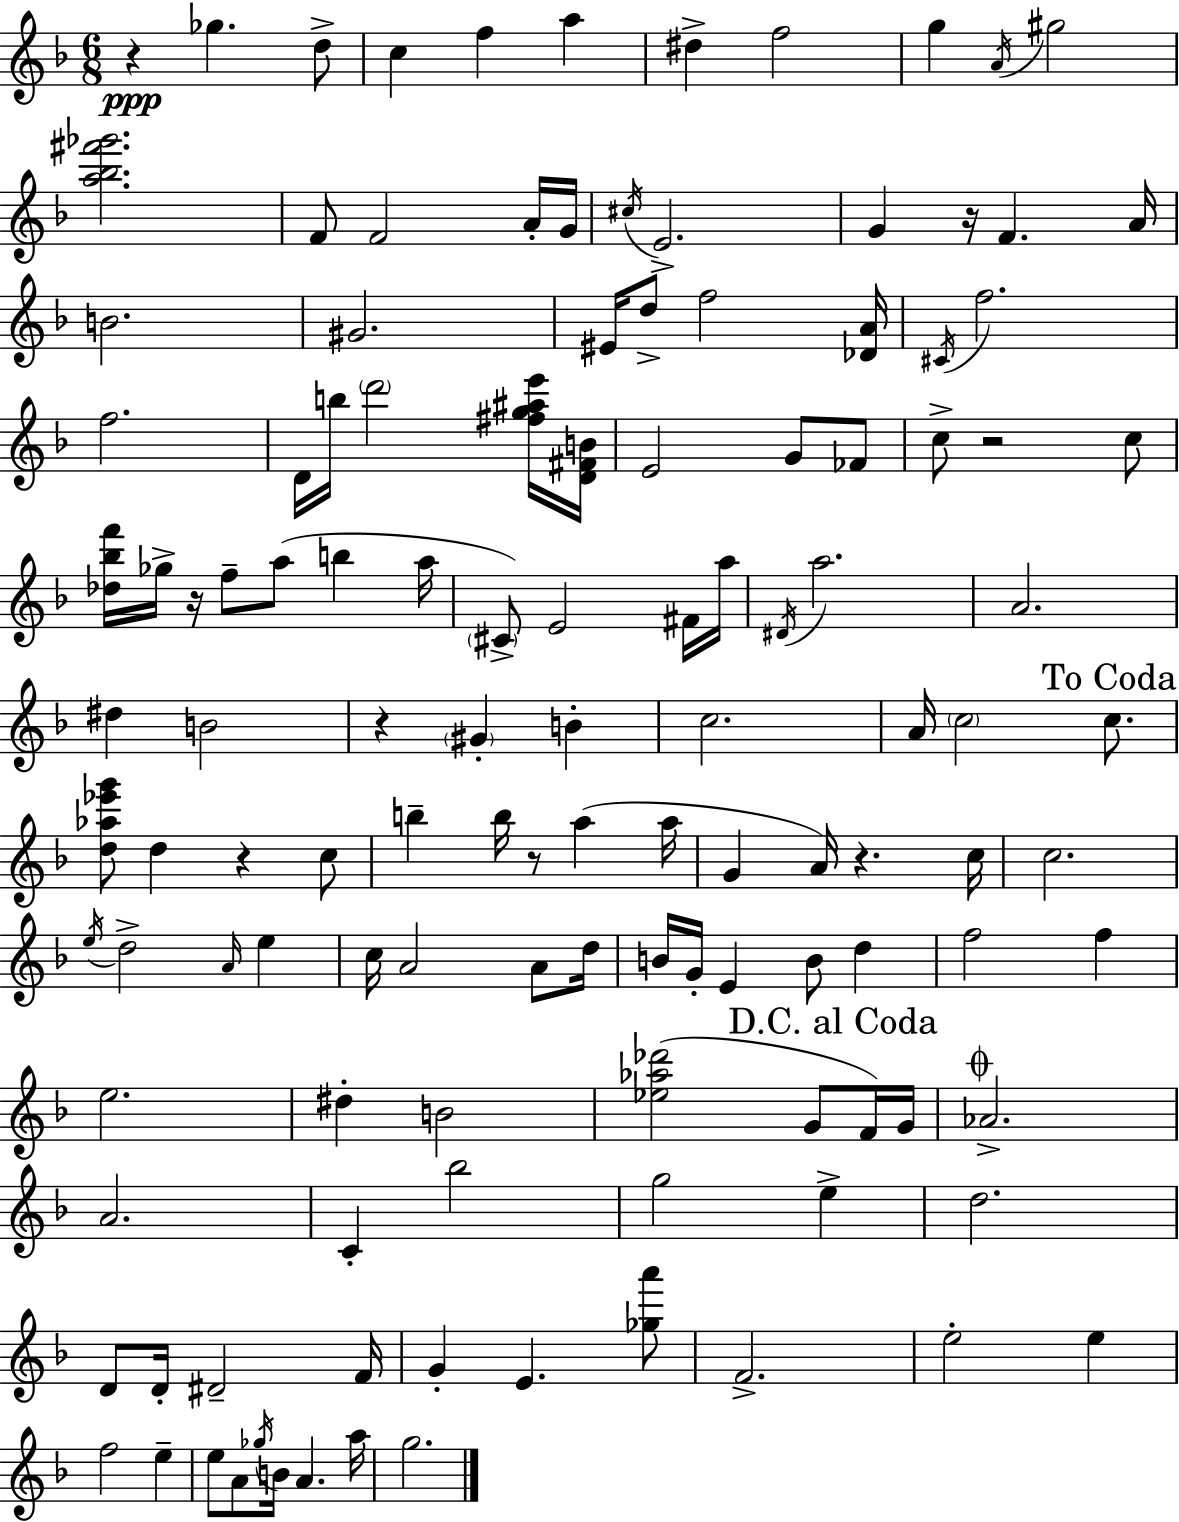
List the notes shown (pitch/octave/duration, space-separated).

R/q Gb5/q. D5/e C5/q F5/q A5/q D#5/q F5/h G5/q {A4/s} G#5/h [A5,Bb5,F#6,Gb6]/h. F4/e F4/h A4/s G4/s {C#5/s} E4/h. G4/q R/s F4/q. A4/s B4/h. G#4/h. E#4/s D5/e F5/h [Db4,A4]/s {C#4/s} F5/h. F5/h. D4/s B5/s D6/h [F#5,G5,A#5,E6]/s [D4,F#4,B4]/s E4/h G4/e Fb4/e C5/e R/h C5/e [Db5,Bb5,F6]/s Gb5/s R/s F5/e A5/e B5/q A5/s C#4/e E4/h F#4/s A5/s {D#4/s} A5/h. A4/h. D#5/q B4/h R/q G#4/q B4/q C5/h. A4/s C5/h C5/e. [D5,Ab5,Eb6,G6]/e D5/q R/q C5/e B5/q B5/s R/e A5/q A5/s G4/q A4/s R/q. C5/s C5/h. {E5/s} D5/h {A4/s} E5/q C5/s A4/h A4/e D5/s B4/s G4/s E4/q B4/e D5/q F5/h F5/q E5/h. D#5/q B4/h [Eb5,Ab5,Db6]/h G4/e F4/s G4/s Ab4/h. A4/h. C4/q Bb5/h G5/h E5/q D5/h. D4/e D4/s D#4/h F4/s G4/q E4/q. [Gb5,A6]/e F4/h. E5/h E5/q F5/h E5/q E5/e A4/e {Gb5/s} B4/s A4/q. A5/s G5/h.